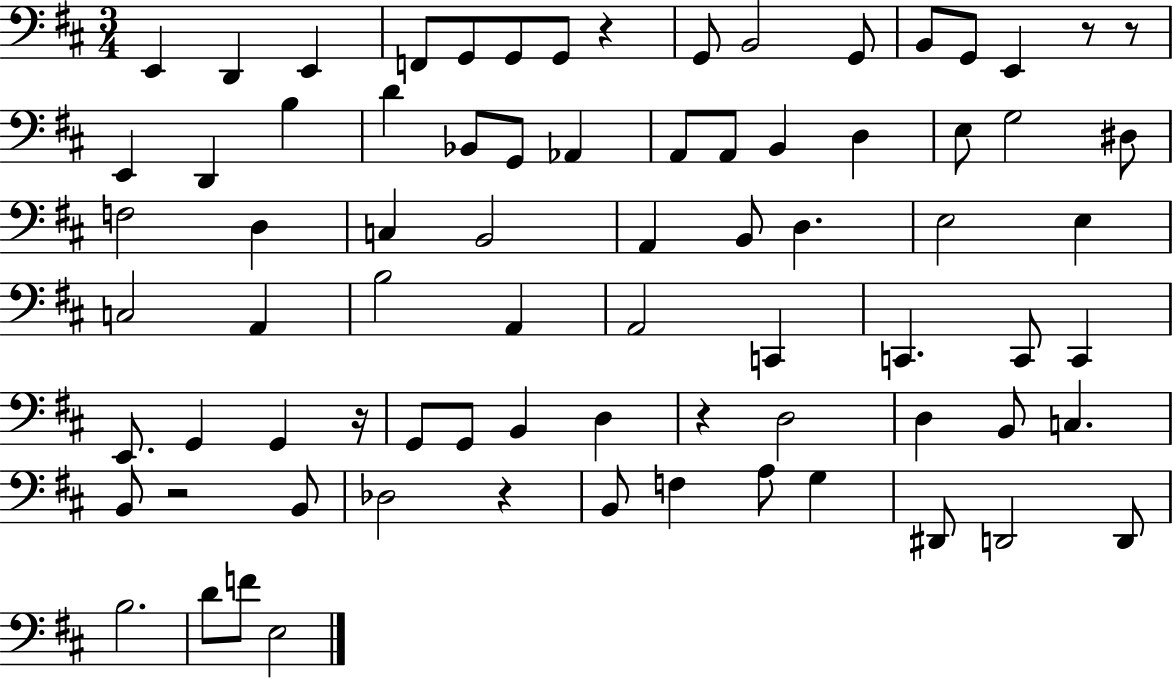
E2/q D2/q E2/q F2/e G2/e G2/e G2/e R/q G2/e B2/h G2/e B2/e G2/e E2/q R/e R/e E2/q D2/q B3/q D4/q Bb2/e G2/e Ab2/q A2/e A2/e B2/q D3/q E3/e G3/h D#3/e F3/h D3/q C3/q B2/h A2/q B2/e D3/q. E3/h E3/q C3/h A2/q B3/h A2/q A2/h C2/q C2/q. C2/e C2/q E2/e. G2/q G2/q R/s G2/e G2/e B2/q D3/q R/q D3/h D3/q B2/e C3/q. B2/e R/h B2/e Db3/h R/q B2/e F3/q A3/e G3/q D#2/e D2/h D2/e B3/h. D4/e F4/e E3/h